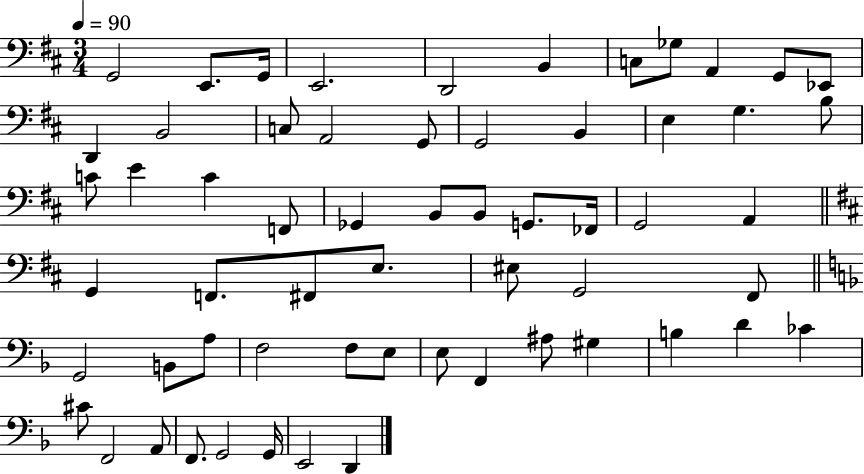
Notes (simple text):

G2/h E2/e. G2/s E2/h. D2/h B2/q C3/e Gb3/e A2/q G2/e Eb2/e D2/q B2/h C3/e A2/h G2/e G2/h B2/q E3/q G3/q. B3/e C4/e E4/q C4/q F2/e Gb2/q B2/e B2/e G2/e. Fb2/s G2/h A2/q G2/q F2/e. F#2/e E3/e. E#3/e G2/h F#2/e G2/h B2/e A3/e F3/h F3/e E3/e E3/e F2/q A#3/e G#3/q B3/q D4/q Cb4/q C#4/e F2/h A2/e F2/e. G2/h G2/s E2/h D2/q